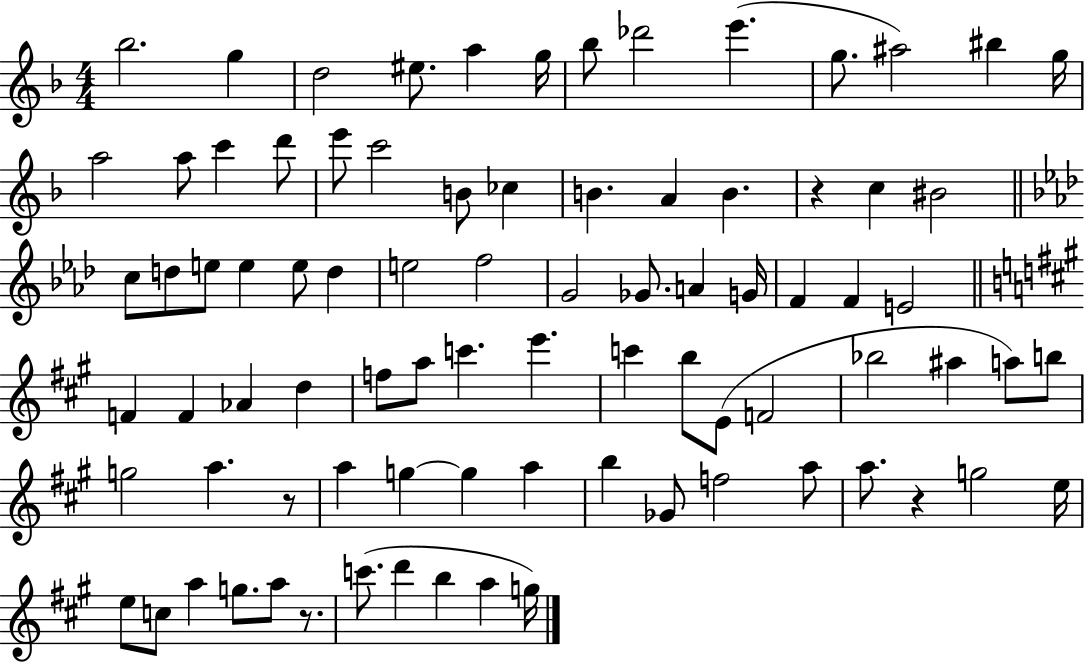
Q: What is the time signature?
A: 4/4